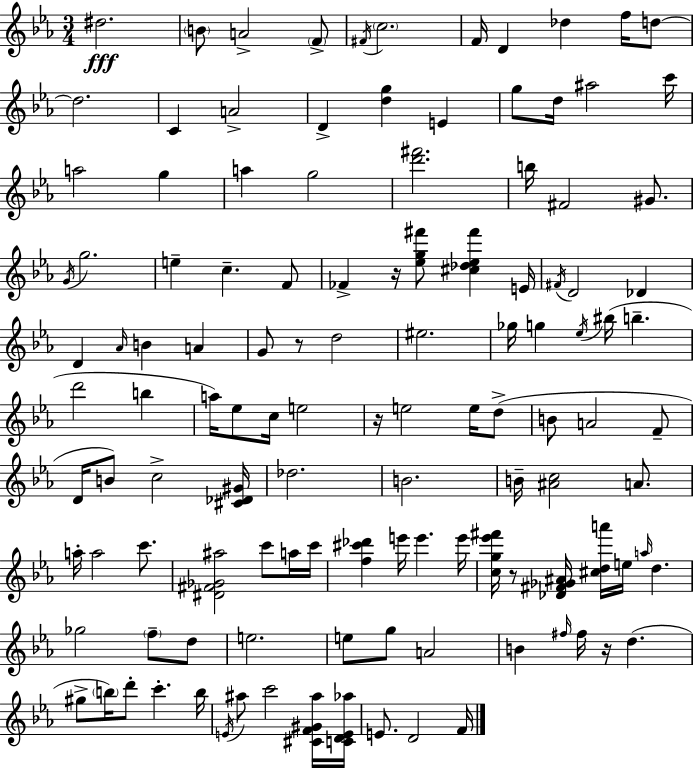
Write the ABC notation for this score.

X:1
T:
M:3/4
L:1/8
K:Eb
!fff!^d6 | =B !accent!=A4 !accent!F | {/^F/2} c6 | F/2 D2 _d2 f/2 =d- |
d6 | C2 !accent!=A4 | !accent!D2 [dg]2 =E2 | g d/2 ^a4 c'/2 |
=a4 g2 | =a2 g4 | [d'^f']6 | =b/2 ^F4 ^G3/2 |
{/G/2} g6 | !tenuto!=e2 !tenuto!c3 F | !accent!_F2 z/2 [eg^f'] [^c_de^f']2 =E/2 | {/^F/2} D4 _D2 |
D2 {A/2} =B2 =A2 | G z d4 | ^e6 | _g/2 =g2 {/e/2} (^b/2 !tenuto!=b3 |
d'4 =b2 | =a/2) e c/2 =e4 | z/2 =e4 =e/2 (!accent!d | =B =A4 !tenuto!F |
D/2 =B) !accent!c4 [^C_D^G]/2 | _d6 | =B6 | !tenuto!=B/2 [^Ac]4 =A3/2 |
.=a/2 =a4 c'3/2 | [^D^F_G^a]4 c' =a/2 c'/2 | [f^c'_d']2 =e'/2 =e'3 =e'/2 | [cge'^f']/2 z [_D^F_G^A]/2 [^c=d=a']/2 =e/2 {=a/2} =d3 |
_g4 !tenuto!f d | =e6 | =e g =A4 | =B2 {^f/2} ^f/2 z/2 (d3 |
!accent!^g =b/2) .d' .c'3 =b/2 | {/=E/2} ^a c'4 [^CF^G^a]/2 [=CD=E_a]/2 | =E3/2 D4 F/2 |]